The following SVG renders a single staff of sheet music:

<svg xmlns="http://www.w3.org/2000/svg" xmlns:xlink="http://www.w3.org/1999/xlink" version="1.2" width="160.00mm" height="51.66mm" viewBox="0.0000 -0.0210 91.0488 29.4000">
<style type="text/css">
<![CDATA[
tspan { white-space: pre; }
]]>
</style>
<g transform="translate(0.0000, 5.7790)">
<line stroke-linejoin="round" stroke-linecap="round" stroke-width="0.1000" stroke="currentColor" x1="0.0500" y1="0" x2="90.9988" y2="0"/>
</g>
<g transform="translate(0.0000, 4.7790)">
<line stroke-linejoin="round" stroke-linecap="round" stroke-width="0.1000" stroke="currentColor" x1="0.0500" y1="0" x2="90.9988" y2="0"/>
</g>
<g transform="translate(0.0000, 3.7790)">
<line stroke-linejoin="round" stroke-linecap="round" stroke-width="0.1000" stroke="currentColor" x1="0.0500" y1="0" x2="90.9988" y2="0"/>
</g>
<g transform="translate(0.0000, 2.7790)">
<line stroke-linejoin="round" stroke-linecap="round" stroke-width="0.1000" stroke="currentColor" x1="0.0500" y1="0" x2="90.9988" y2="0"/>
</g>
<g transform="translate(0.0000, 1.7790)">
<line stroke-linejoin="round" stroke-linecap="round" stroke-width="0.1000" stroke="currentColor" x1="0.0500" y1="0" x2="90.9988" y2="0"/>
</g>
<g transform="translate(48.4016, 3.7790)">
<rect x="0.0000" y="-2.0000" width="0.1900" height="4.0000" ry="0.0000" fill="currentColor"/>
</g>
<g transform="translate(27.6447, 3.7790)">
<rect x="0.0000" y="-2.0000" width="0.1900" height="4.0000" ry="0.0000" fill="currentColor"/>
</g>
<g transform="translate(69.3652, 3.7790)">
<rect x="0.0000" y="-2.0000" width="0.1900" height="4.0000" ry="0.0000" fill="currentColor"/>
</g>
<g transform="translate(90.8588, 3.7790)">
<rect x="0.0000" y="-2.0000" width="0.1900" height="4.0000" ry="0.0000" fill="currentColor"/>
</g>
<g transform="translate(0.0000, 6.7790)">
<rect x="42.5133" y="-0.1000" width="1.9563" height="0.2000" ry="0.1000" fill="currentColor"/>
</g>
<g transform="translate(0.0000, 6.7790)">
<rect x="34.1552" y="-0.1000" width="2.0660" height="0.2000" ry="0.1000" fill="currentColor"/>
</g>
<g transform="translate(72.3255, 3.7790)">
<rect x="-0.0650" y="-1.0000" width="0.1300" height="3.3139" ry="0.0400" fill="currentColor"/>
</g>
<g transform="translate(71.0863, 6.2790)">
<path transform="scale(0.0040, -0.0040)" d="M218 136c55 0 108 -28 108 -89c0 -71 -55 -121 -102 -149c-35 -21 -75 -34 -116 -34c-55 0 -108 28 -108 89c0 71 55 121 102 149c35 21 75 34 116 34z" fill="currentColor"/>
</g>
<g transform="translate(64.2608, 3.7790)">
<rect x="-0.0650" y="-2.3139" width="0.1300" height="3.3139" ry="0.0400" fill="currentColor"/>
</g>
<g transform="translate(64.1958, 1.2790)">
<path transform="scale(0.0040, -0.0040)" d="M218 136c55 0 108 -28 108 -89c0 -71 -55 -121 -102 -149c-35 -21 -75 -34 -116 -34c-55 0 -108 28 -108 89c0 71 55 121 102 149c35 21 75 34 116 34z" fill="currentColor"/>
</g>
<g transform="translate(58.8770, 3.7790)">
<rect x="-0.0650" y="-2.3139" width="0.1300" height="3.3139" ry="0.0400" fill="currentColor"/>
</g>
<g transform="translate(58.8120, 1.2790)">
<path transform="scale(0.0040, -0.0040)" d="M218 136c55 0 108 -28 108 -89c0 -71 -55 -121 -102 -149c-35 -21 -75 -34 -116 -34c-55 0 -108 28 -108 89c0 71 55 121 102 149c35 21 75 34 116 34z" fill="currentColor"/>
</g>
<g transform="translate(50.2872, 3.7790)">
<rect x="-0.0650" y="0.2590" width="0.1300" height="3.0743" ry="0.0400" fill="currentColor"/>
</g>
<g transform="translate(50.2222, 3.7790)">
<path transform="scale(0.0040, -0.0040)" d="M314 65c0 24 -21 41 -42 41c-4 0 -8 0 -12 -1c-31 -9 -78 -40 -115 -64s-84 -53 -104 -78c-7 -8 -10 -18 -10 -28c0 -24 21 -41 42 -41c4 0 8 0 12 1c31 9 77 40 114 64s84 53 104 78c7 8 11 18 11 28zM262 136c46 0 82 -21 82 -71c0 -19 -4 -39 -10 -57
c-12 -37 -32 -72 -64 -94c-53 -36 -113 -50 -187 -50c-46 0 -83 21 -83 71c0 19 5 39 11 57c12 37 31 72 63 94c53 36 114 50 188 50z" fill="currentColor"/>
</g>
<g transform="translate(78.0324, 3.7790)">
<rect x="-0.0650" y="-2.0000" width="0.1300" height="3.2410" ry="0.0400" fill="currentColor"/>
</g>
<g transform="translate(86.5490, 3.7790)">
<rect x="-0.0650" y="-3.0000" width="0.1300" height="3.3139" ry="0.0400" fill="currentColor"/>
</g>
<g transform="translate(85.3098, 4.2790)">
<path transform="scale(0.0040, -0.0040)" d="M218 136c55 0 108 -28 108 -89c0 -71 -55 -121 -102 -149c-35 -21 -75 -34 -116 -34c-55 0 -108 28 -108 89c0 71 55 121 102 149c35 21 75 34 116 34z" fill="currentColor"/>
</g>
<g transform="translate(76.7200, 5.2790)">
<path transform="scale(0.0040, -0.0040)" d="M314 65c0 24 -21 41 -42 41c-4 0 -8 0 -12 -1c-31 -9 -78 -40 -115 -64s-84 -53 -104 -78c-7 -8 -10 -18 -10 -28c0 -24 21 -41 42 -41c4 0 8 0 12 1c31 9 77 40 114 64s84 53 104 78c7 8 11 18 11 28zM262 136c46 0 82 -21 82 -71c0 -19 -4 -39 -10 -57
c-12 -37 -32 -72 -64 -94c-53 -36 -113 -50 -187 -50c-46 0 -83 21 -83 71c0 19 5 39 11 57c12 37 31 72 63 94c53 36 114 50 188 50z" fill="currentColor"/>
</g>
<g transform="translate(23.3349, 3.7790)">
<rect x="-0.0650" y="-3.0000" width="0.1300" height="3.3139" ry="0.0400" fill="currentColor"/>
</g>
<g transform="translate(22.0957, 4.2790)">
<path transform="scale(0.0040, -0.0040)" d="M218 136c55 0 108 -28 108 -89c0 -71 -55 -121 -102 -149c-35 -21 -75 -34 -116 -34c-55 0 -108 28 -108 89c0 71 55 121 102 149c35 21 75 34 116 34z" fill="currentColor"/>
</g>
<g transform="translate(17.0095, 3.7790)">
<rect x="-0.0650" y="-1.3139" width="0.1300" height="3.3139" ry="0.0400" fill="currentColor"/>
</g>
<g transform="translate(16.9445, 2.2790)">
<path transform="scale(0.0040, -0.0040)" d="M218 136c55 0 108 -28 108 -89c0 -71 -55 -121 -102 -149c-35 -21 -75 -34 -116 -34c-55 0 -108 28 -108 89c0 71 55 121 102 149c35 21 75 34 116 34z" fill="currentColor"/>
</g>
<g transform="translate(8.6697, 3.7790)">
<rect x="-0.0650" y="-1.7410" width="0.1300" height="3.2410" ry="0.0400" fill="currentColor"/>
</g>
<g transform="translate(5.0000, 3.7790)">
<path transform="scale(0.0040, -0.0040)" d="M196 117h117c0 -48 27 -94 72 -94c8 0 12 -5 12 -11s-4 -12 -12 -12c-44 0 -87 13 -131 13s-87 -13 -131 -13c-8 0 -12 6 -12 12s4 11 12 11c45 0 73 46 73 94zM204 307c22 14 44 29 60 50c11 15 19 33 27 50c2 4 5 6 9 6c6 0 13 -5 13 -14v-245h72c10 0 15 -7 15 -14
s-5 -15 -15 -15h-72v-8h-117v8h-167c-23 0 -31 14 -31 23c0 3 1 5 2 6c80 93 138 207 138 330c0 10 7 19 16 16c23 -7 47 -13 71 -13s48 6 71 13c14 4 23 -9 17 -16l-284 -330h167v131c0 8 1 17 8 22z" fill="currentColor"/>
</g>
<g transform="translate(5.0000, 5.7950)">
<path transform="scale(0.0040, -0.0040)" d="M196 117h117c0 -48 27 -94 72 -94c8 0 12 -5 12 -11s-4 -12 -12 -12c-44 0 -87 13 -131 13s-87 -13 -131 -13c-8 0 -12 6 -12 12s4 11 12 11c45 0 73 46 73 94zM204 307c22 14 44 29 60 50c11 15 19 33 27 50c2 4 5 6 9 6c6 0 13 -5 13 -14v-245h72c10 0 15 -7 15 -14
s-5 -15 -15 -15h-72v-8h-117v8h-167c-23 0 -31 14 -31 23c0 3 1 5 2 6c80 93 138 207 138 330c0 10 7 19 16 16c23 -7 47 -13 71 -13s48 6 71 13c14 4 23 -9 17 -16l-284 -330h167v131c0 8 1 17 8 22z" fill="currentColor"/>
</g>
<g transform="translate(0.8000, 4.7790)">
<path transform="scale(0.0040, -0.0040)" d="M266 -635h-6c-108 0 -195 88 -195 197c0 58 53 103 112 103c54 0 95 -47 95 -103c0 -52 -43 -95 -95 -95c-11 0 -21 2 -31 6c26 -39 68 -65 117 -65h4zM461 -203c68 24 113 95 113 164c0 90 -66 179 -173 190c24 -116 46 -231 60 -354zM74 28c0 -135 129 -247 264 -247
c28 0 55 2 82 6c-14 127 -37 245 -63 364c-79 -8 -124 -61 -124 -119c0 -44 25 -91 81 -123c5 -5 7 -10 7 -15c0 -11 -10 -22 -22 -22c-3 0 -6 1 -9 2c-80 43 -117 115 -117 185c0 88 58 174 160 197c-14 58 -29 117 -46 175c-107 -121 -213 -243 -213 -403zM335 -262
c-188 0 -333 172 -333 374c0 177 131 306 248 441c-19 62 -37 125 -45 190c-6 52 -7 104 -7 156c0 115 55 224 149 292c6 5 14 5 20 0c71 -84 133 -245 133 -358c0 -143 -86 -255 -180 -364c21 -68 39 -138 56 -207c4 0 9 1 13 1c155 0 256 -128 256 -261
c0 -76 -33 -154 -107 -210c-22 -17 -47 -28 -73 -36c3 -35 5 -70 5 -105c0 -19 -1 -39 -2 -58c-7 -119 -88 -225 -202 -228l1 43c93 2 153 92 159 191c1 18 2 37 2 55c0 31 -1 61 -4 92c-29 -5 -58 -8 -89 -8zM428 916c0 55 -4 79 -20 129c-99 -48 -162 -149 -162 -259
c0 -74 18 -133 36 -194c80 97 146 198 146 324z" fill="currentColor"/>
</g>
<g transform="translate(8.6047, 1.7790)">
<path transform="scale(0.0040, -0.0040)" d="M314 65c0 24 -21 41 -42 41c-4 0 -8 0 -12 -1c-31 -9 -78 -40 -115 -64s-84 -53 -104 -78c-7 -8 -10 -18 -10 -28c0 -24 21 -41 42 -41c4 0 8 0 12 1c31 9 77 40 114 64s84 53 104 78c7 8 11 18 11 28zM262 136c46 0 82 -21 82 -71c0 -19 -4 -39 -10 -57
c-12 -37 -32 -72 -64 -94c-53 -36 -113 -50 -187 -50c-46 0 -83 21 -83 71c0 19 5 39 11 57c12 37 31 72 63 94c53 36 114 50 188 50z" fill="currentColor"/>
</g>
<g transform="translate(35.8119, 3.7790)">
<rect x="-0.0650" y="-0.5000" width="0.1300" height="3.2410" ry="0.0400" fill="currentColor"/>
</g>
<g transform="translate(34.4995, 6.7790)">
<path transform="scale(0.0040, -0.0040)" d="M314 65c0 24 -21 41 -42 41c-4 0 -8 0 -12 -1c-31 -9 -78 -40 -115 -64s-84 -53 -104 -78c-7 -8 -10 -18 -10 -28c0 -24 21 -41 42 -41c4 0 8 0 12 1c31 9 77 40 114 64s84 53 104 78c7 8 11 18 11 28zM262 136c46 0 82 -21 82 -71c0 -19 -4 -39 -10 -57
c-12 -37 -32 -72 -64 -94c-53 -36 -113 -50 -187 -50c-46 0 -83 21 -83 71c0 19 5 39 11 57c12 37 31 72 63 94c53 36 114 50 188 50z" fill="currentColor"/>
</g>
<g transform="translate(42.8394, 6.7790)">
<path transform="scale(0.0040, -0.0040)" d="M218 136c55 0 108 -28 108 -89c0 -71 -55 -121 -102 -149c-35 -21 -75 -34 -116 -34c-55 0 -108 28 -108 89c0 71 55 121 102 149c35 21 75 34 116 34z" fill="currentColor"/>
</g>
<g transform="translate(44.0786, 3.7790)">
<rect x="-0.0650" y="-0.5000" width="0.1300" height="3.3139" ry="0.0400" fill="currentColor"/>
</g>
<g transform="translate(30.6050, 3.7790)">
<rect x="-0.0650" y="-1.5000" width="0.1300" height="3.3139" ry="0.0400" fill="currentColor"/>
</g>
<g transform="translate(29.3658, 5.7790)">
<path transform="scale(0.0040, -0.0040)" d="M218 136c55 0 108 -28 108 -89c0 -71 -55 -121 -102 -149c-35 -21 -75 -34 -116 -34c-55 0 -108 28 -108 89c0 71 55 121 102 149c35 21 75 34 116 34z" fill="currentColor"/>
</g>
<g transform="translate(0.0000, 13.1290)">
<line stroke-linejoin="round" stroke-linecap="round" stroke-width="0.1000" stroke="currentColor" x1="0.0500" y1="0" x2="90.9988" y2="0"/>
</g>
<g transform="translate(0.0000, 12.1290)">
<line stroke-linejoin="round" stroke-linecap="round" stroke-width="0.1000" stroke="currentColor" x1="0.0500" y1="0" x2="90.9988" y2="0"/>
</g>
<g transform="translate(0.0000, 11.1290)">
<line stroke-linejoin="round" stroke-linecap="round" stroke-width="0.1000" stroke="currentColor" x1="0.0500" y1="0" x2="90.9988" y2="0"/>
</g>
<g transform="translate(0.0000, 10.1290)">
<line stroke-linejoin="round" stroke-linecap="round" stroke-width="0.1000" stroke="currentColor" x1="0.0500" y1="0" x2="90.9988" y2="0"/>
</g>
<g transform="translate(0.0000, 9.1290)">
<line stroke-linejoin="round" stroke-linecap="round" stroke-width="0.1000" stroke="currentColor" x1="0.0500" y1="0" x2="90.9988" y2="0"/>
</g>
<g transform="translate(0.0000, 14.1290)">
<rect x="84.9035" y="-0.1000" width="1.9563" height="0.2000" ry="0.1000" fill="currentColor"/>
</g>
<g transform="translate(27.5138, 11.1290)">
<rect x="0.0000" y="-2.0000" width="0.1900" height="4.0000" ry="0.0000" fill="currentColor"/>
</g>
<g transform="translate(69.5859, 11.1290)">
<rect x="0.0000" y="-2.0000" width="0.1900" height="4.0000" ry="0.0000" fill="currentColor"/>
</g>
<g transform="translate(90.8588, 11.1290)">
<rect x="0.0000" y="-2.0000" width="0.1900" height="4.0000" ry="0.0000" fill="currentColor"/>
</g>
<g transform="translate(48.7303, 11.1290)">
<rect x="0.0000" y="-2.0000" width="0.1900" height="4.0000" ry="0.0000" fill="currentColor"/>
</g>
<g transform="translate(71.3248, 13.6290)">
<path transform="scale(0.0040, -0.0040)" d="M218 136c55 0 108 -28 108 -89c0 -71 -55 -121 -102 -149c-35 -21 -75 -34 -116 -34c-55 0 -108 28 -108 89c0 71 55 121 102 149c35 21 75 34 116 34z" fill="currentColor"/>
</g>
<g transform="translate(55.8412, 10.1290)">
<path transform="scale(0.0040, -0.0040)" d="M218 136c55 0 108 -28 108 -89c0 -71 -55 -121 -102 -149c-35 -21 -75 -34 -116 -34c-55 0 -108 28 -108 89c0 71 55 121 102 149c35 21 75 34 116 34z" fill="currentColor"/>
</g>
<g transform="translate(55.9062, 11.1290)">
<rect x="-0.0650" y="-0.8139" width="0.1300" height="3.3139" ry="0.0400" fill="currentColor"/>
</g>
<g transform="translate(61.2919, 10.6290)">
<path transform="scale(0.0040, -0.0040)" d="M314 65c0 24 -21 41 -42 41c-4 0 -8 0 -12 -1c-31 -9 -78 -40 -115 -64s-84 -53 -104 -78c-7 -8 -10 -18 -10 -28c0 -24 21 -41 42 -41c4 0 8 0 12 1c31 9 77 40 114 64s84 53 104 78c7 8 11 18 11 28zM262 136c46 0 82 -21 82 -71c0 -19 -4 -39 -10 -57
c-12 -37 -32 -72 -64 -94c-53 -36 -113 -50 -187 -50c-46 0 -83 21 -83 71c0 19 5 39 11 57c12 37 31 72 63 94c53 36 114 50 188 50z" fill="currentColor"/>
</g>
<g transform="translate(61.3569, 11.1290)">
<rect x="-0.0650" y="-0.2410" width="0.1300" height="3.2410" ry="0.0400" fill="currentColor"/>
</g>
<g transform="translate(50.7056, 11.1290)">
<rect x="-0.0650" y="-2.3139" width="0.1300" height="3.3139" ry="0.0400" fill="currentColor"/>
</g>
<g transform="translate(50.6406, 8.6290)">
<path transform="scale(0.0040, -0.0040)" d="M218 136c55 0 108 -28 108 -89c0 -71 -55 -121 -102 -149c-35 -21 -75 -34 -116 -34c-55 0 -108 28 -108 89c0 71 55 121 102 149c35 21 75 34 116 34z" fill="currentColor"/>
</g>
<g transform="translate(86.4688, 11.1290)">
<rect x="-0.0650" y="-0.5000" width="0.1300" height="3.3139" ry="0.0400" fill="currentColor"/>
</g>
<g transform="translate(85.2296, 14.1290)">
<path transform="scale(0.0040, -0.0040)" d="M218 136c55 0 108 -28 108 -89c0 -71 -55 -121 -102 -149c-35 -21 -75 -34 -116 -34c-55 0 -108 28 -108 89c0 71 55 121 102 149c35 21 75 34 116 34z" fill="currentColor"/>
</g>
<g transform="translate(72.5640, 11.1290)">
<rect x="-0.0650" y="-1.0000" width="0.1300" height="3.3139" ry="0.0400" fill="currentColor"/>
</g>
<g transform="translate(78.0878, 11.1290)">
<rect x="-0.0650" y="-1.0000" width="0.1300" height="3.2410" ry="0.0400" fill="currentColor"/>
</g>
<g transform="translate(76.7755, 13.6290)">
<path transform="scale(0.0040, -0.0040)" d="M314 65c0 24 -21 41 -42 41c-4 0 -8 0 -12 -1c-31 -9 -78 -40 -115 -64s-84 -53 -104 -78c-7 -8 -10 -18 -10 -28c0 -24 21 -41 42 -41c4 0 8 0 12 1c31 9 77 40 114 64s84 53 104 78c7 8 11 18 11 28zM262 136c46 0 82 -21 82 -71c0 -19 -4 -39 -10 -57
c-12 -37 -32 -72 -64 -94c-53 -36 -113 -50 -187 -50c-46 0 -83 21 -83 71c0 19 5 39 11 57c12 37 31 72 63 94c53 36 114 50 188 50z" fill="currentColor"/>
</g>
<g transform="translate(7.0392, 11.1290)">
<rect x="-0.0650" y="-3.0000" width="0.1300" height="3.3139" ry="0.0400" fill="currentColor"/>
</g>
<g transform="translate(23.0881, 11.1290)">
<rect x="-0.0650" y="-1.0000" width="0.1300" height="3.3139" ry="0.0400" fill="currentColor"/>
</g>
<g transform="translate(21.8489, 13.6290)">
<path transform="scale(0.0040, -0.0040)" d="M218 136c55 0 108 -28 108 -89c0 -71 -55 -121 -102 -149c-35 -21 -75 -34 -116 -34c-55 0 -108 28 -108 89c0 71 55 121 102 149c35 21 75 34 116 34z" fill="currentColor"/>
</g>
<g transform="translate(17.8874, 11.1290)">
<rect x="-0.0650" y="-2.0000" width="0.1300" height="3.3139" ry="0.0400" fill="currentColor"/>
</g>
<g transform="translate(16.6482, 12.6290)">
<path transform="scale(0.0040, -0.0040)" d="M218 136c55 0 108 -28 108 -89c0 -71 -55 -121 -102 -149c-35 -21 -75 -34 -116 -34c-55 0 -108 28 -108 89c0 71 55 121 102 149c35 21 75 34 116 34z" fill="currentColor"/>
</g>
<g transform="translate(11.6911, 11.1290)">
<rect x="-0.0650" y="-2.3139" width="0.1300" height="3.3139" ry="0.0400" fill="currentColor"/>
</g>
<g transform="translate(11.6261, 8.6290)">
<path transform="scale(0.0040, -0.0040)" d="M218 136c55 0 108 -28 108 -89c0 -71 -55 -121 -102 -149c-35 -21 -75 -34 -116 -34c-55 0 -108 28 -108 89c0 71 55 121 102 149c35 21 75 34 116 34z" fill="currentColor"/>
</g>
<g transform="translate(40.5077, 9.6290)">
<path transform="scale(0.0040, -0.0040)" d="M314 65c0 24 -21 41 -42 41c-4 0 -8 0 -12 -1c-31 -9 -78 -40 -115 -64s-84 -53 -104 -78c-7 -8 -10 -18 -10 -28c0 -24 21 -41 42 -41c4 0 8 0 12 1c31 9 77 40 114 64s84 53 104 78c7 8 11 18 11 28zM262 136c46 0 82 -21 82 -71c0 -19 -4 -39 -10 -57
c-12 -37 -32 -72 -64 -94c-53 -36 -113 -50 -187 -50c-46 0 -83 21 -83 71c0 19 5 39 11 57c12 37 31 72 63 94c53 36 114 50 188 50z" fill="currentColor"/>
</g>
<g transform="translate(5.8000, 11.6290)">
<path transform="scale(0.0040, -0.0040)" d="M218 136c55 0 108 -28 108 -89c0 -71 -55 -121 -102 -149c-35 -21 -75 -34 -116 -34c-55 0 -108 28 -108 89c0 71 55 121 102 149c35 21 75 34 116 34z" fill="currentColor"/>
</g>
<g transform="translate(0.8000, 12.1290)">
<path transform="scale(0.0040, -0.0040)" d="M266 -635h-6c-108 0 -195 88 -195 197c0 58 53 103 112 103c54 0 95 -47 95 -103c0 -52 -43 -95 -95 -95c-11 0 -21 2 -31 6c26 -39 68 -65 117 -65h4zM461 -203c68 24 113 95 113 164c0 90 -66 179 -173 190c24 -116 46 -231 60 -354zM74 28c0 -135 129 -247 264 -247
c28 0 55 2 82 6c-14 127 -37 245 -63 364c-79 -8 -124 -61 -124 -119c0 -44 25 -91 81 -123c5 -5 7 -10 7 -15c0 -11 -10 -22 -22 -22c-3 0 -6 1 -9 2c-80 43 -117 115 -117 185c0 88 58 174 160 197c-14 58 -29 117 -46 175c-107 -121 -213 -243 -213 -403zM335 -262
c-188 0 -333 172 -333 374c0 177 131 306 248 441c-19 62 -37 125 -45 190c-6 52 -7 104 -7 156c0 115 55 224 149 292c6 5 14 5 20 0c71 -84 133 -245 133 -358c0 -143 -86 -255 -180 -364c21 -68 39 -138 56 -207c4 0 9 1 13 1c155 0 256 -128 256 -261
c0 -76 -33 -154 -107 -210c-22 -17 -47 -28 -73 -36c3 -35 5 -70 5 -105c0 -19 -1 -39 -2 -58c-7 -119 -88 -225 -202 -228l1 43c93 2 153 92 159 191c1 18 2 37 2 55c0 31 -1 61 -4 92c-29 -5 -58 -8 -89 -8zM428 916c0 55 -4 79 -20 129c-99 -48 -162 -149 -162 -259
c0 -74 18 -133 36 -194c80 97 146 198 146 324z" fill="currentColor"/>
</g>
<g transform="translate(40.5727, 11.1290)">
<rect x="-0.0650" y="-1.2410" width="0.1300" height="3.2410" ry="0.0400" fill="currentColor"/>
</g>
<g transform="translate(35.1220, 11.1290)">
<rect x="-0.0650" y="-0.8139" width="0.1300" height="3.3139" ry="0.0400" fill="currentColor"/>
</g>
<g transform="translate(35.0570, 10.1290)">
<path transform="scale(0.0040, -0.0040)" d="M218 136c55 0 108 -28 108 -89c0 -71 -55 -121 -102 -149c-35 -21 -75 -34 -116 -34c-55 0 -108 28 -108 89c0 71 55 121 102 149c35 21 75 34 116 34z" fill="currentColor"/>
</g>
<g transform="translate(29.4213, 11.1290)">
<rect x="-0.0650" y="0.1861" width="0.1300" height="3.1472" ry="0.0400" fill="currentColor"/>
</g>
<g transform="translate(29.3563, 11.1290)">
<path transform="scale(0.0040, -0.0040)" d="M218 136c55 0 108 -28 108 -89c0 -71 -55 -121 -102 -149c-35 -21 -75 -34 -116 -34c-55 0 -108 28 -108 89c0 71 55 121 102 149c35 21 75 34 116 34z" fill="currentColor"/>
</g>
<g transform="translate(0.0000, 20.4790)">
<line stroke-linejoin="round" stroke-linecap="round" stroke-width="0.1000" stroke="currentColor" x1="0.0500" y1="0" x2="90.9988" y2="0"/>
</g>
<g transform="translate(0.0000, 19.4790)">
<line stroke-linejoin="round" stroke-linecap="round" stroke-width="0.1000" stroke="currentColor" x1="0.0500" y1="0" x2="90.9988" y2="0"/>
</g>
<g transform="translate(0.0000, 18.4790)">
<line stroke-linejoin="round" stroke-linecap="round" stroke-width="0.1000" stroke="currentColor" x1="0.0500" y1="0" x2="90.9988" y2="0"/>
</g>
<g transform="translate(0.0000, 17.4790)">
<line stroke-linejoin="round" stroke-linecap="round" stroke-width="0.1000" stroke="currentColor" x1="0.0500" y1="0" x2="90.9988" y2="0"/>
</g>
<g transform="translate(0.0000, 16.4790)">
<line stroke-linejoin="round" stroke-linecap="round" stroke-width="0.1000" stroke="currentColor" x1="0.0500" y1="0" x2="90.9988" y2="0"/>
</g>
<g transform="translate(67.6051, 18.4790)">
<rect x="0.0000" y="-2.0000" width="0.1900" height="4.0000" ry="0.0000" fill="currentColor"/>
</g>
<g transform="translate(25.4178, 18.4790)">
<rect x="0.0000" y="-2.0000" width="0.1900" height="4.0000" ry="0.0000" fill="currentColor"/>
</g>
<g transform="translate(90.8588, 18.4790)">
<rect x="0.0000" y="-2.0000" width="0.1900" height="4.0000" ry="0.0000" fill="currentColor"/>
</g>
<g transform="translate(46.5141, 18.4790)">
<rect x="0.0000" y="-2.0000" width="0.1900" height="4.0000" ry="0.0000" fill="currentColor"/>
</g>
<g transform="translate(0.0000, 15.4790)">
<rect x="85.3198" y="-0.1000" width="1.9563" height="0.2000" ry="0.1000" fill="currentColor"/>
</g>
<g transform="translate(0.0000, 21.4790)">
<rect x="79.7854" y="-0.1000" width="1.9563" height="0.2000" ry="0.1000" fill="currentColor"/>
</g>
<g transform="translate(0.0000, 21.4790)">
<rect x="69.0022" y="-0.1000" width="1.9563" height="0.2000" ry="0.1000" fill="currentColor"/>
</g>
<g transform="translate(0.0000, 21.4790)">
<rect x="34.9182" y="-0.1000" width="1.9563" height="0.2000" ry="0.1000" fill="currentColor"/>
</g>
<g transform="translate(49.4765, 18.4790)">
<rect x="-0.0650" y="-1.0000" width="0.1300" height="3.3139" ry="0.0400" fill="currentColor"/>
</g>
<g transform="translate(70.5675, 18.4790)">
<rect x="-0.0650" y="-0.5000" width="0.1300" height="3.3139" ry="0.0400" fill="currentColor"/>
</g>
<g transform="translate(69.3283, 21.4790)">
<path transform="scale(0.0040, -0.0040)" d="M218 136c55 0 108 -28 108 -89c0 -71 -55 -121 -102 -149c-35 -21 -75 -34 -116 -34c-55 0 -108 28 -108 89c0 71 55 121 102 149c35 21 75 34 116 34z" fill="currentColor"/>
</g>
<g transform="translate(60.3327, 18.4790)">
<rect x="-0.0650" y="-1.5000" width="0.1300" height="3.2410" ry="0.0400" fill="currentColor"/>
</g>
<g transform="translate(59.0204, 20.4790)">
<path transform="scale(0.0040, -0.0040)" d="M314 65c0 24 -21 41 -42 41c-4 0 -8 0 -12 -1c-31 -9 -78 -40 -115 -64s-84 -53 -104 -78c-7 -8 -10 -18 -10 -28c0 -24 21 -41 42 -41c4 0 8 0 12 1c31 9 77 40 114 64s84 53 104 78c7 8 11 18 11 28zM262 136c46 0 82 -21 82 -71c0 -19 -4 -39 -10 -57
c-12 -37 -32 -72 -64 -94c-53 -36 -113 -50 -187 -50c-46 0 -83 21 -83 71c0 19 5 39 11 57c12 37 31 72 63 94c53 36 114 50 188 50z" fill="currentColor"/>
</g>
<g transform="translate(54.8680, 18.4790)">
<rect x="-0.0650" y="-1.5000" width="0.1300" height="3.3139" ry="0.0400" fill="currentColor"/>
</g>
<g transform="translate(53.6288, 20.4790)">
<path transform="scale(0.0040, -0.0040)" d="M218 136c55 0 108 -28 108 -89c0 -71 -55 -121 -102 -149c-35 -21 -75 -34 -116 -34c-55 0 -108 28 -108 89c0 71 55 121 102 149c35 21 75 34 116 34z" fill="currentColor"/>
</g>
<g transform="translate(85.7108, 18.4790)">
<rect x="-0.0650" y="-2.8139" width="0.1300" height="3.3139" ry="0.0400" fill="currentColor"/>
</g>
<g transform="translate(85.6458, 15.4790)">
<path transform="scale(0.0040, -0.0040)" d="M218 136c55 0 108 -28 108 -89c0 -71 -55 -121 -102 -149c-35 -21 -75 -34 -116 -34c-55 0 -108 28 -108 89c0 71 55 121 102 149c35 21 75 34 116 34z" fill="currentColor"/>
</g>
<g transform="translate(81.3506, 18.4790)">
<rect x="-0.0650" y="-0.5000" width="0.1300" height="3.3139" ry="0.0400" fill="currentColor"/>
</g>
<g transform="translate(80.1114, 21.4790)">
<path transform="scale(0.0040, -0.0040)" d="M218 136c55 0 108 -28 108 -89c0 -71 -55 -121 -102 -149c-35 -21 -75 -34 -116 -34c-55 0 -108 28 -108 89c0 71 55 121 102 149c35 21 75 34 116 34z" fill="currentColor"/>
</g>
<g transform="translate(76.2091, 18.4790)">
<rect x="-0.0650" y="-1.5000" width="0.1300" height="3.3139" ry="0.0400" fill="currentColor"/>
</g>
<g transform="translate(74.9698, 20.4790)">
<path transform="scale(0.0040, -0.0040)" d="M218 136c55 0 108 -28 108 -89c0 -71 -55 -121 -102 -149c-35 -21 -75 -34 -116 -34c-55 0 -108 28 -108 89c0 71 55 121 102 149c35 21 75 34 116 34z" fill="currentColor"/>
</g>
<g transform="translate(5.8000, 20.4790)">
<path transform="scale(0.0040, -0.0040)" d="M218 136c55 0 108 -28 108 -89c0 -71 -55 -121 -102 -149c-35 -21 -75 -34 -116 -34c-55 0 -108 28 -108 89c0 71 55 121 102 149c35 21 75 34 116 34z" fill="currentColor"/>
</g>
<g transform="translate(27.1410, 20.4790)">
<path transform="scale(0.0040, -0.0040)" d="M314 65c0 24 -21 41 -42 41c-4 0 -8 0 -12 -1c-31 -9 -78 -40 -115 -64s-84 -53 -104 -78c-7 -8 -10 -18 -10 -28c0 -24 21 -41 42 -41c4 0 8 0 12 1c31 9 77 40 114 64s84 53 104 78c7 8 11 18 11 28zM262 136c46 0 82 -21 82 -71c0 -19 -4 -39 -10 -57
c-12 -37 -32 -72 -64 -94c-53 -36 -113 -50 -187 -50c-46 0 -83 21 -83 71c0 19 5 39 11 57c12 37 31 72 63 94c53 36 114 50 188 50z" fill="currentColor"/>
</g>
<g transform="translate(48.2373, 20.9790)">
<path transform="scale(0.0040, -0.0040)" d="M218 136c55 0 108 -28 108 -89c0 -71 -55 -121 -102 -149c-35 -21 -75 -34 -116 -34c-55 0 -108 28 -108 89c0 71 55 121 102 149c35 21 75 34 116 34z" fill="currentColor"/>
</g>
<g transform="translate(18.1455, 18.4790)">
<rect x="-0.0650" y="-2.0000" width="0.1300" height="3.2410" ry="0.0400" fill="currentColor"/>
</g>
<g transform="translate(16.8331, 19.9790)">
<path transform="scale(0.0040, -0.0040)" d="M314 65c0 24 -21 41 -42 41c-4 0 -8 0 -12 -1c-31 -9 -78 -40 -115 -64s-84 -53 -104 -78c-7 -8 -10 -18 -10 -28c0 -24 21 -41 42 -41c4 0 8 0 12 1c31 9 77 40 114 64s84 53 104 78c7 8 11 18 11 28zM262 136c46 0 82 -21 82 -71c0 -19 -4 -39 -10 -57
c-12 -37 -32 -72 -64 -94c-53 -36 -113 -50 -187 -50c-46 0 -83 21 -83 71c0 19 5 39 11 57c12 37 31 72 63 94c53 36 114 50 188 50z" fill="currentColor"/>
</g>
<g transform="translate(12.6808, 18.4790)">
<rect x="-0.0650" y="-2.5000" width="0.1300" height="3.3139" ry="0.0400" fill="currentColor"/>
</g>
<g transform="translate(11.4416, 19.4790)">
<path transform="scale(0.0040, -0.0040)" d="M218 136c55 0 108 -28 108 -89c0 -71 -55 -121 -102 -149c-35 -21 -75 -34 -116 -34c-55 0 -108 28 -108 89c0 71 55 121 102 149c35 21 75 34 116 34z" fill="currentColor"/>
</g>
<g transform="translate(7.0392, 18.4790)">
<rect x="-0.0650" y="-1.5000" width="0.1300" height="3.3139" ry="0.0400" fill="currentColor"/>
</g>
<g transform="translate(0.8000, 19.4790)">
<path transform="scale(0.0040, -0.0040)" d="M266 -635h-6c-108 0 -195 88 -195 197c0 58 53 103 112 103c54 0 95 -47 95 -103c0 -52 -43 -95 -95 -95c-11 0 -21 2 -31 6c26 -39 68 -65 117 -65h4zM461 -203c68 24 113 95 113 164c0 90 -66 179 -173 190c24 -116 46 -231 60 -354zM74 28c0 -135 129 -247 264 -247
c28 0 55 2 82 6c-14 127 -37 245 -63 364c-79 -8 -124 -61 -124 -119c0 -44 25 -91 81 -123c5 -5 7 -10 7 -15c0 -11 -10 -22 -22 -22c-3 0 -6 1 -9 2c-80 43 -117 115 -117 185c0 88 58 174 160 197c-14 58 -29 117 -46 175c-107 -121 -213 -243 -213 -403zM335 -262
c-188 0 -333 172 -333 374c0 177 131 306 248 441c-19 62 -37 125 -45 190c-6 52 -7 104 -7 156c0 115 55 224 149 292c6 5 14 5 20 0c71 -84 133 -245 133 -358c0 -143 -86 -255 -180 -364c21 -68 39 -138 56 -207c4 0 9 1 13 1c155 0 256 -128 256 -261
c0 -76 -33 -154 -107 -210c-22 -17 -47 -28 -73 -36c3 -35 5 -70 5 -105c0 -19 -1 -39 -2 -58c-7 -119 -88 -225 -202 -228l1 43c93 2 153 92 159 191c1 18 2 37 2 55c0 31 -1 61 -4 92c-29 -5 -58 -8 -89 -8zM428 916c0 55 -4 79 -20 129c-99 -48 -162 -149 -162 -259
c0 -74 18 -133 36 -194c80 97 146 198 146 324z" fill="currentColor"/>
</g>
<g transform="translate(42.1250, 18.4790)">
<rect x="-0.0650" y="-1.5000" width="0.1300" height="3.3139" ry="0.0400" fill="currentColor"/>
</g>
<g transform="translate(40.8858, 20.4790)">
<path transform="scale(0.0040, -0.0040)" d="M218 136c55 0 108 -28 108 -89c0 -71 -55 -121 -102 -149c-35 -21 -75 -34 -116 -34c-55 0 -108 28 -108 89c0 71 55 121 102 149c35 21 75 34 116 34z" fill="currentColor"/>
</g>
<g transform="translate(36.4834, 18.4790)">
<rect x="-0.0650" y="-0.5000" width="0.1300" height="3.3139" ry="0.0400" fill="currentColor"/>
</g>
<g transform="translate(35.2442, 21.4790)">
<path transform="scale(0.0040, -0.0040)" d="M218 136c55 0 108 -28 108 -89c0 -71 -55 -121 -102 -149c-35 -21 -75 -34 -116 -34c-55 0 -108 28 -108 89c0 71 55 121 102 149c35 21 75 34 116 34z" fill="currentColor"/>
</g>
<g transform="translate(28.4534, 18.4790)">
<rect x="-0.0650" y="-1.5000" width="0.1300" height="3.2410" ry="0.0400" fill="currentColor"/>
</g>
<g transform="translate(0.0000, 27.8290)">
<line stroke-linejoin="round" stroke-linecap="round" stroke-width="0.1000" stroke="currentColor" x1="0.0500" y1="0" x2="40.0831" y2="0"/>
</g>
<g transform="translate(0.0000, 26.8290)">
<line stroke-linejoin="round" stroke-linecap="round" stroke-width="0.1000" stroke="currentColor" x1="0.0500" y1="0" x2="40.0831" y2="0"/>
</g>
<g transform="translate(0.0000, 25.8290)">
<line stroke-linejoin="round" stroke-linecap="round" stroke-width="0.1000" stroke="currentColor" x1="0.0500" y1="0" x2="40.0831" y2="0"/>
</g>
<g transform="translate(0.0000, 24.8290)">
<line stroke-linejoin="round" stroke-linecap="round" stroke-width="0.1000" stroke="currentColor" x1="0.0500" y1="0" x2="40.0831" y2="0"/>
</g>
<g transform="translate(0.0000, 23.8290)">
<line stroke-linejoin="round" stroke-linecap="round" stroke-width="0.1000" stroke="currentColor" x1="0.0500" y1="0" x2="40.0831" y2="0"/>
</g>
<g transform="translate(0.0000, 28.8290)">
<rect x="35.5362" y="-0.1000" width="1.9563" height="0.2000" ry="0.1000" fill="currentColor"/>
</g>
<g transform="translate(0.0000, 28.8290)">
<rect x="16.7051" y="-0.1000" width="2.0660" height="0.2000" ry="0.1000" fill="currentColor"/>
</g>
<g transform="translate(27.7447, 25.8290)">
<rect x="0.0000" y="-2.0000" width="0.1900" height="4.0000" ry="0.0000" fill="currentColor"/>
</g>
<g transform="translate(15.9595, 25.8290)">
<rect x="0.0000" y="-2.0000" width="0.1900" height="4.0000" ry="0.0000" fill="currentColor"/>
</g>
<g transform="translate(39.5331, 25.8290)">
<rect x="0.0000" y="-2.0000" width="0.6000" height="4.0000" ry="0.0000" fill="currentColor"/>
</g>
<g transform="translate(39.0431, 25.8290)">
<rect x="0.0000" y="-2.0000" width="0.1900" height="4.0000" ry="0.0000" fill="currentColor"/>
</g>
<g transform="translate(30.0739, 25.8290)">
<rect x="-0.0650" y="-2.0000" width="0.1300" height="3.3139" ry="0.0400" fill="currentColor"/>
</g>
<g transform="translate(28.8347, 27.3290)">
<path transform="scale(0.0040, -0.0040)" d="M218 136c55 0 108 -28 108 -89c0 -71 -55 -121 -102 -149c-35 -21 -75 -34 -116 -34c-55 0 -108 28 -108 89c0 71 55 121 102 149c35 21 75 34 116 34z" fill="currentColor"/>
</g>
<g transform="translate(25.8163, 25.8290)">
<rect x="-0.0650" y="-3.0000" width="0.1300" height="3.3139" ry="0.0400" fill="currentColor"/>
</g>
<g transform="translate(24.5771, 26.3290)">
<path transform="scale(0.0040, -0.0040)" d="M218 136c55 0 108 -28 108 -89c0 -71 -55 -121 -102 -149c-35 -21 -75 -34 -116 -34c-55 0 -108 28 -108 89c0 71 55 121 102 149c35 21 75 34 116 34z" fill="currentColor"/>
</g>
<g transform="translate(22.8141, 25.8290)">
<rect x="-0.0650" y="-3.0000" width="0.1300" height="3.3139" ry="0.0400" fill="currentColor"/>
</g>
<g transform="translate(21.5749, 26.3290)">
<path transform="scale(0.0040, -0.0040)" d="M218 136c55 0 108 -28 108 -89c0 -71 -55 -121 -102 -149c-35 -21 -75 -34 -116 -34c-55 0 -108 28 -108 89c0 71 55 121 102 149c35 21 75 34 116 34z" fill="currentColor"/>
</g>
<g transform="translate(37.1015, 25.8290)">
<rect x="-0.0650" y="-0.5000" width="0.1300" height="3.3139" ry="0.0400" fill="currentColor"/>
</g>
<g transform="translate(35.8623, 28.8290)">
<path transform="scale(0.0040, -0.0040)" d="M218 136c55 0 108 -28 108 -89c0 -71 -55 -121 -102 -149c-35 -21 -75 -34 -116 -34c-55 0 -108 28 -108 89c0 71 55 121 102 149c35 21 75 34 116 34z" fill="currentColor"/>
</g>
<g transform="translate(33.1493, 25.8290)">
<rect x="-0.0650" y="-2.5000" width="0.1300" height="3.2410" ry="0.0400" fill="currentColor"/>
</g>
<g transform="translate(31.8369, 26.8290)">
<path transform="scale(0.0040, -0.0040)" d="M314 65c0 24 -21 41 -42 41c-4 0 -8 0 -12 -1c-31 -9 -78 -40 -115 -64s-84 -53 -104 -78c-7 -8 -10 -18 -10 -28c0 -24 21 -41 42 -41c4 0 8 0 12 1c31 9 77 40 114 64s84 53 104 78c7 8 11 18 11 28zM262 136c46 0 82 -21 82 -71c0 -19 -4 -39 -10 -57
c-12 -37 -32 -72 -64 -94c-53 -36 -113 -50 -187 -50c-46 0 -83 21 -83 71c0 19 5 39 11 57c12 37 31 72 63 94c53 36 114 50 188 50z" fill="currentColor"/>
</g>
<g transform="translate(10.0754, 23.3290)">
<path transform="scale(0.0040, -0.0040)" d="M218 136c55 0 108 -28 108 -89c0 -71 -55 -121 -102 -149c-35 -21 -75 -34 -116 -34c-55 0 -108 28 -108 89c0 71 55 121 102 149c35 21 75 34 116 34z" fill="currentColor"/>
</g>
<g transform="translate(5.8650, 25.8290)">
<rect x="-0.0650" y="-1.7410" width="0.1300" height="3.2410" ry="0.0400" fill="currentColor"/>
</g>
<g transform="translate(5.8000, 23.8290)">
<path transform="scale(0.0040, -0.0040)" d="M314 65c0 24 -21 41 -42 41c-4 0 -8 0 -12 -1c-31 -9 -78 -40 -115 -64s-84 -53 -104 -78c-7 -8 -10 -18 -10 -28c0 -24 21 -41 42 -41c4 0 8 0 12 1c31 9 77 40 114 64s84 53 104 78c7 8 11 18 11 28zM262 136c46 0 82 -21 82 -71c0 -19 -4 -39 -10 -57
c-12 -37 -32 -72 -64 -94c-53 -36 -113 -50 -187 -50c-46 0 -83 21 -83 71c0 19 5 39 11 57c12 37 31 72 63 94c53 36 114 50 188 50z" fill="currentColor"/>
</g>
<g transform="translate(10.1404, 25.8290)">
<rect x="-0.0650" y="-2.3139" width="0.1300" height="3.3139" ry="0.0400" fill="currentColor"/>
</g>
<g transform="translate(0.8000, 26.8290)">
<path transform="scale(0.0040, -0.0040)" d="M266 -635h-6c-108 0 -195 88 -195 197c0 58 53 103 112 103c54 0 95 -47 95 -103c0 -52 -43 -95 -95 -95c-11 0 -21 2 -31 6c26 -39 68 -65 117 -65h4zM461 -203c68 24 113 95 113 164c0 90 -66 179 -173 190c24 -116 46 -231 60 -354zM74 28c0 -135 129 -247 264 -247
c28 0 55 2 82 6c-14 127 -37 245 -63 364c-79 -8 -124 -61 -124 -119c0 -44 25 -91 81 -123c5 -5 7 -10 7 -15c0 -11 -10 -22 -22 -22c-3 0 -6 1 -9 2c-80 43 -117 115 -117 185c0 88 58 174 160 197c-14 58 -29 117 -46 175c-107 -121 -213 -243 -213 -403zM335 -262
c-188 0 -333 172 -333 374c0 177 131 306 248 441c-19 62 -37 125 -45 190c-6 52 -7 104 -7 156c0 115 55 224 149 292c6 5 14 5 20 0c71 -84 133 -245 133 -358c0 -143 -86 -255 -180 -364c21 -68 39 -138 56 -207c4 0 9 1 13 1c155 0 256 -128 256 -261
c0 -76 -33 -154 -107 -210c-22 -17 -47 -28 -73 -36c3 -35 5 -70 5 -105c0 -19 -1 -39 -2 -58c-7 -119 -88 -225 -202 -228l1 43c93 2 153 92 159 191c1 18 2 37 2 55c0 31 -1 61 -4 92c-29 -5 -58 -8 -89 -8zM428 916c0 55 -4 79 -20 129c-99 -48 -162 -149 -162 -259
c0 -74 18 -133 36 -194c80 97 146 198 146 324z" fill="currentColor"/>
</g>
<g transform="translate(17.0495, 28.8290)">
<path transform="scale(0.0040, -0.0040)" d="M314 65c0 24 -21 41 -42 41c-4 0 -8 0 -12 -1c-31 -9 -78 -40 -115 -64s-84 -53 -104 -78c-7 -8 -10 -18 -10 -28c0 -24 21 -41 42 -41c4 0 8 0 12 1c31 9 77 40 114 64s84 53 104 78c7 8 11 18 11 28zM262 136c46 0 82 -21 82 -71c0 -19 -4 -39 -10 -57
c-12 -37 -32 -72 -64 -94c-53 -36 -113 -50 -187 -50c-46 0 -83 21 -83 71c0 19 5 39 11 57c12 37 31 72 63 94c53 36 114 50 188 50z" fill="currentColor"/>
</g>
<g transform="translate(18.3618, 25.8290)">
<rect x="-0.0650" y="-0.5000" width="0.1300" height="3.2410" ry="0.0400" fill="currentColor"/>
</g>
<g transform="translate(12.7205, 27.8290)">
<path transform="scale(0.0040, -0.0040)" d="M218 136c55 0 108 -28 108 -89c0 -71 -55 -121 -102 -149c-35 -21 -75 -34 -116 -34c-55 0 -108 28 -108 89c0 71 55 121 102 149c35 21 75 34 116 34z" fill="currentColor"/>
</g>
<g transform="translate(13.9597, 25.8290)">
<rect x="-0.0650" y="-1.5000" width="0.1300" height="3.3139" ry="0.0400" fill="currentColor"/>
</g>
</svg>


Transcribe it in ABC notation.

X:1
T:
M:4/4
L:1/8
K:C
f4 e2 A2 | E2 C4 C2 | B4 g2 g2 | D2 F4 A2 |
A2 g2 F2 D2 | B2 d2 e4 | g2 d2 c4 | D2 D4 C2 |
E2 G2 F4 | E4 C2 E2 | D2 E2 E4 | C2 E2 C2 a2 |
f4 g2 E2 | C4 A2 A2 | F2 G4 C2 |]